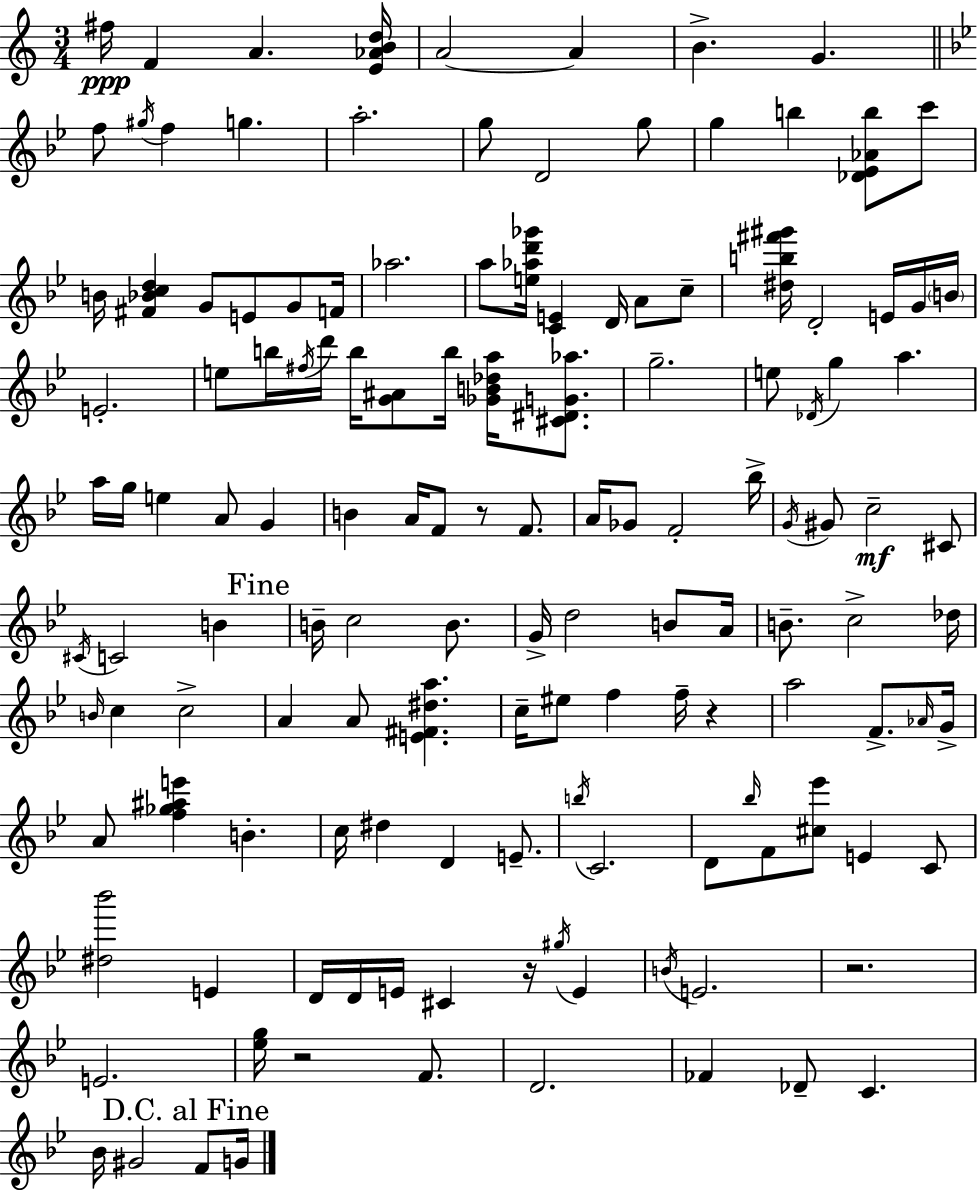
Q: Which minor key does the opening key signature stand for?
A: A minor